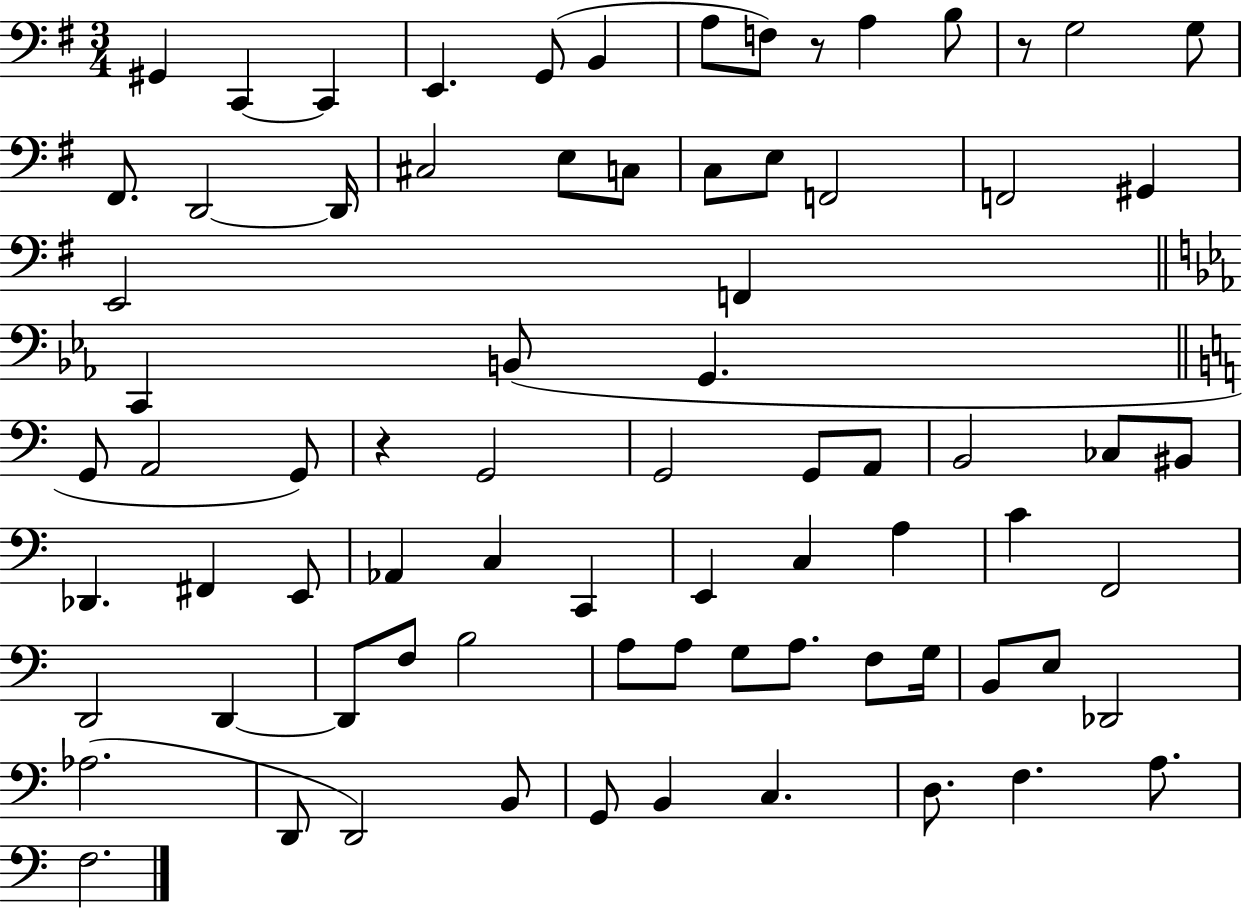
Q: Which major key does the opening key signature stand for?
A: G major